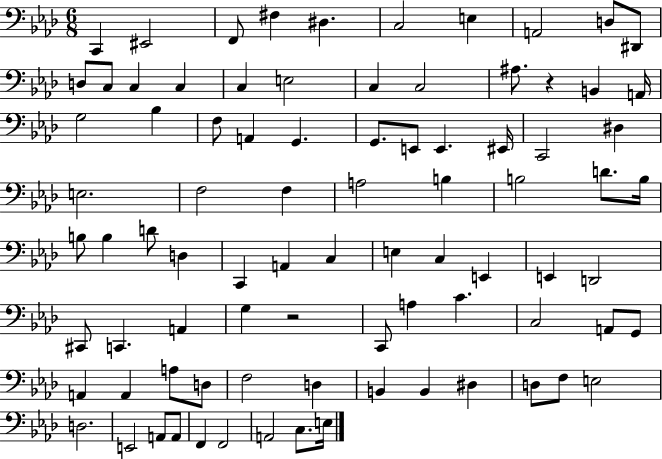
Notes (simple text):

C2/q E#2/h F2/e F#3/q D#3/q. C3/h E3/q A2/h D3/e D#2/e D3/e C3/e C3/q C3/q C3/q E3/h C3/q C3/h A#3/e. R/q B2/q A2/s G3/h Bb3/q F3/e A2/q G2/q. G2/e. E2/e E2/q. E#2/s C2/h D#3/q E3/h. F3/h F3/q A3/h B3/q B3/h D4/e. B3/s B3/e B3/q D4/e D3/q C2/q A2/q C3/q E3/q C3/q E2/q E2/q D2/h C#2/e C2/q. A2/q G3/q R/h C2/e A3/q C4/q. C3/h A2/e G2/e A2/q A2/q A3/e D3/e F3/h D3/q B2/q B2/q D#3/q D3/e F3/e E3/h D3/h. E2/h A2/e A2/e F2/q F2/h A2/h C3/e. E3/s